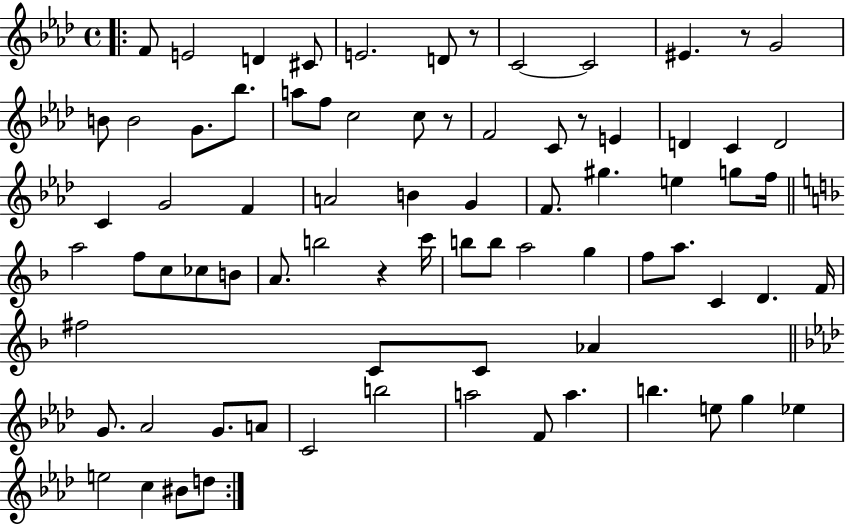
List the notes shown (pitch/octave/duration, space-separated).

F4/e E4/h D4/q C#4/e E4/h. D4/e R/e C4/h C4/h E#4/q. R/e G4/h B4/e B4/h G4/e. Bb5/e. A5/e F5/e C5/h C5/e R/e F4/h C4/e R/e E4/q D4/q C4/q D4/h C4/q G4/h F4/q A4/h B4/q G4/q F4/e. G#5/q. E5/q G5/e F5/s A5/h F5/e C5/e Cb5/e B4/e A4/e. B5/h R/q C6/s B5/e B5/e A5/h G5/q F5/e A5/e. C4/q D4/q. F4/s F#5/h C4/e C4/e Ab4/q G4/e. Ab4/h G4/e. A4/e C4/h B5/h A5/h F4/e A5/q. B5/q. E5/e G5/q Eb5/q E5/h C5/q B#4/e D5/e